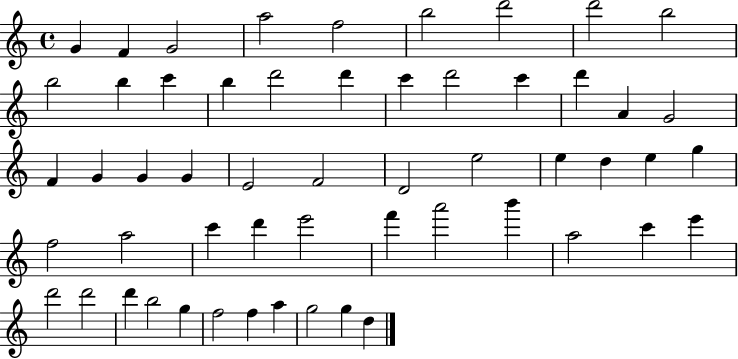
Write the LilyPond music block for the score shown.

{
  \clef treble
  \time 4/4
  \defaultTimeSignature
  \key c \major
  g'4 f'4 g'2 | a''2 f''2 | b''2 d'''2 | d'''2 b''2 | \break b''2 b''4 c'''4 | b''4 d'''2 d'''4 | c'''4 d'''2 c'''4 | d'''4 a'4 g'2 | \break f'4 g'4 g'4 g'4 | e'2 f'2 | d'2 e''2 | e''4 d''4 e''4 g''4 | \break f''2 a''2 | c'''4 d'''4 e'''2 | f'''4 a'''2 b'''4 | a''2 c'''4 e'''4 | \break d'''2 d'''2 | d'''4 b''2 g''4 | f''2 f''4 a''4 | g''2 g''4 d''4 | \break \bar "|."
}